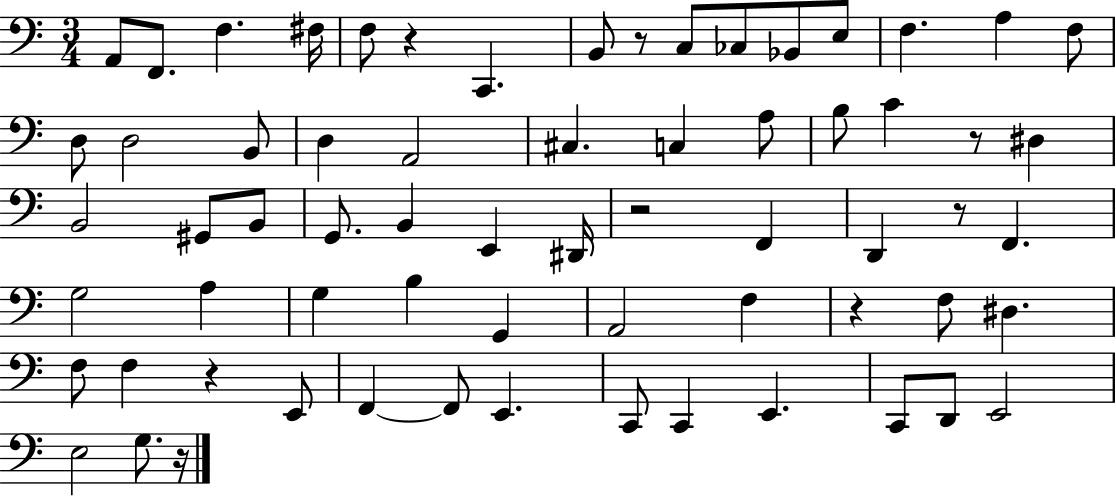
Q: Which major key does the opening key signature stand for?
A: C major